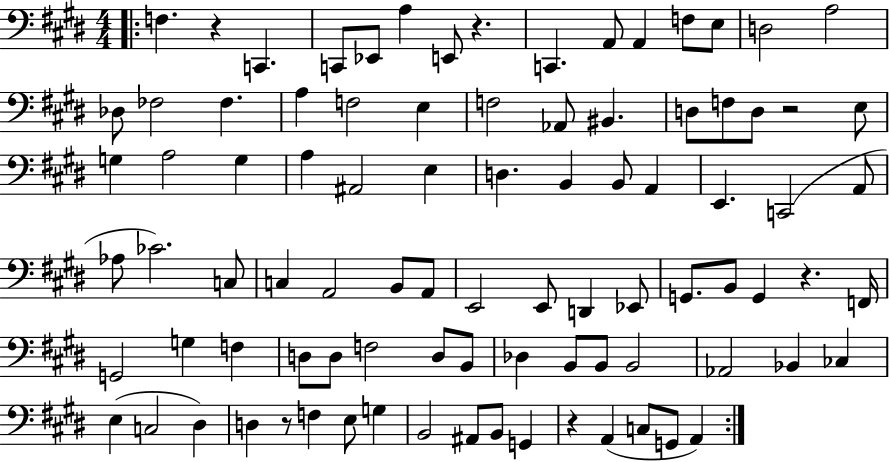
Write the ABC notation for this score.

X:1
T:
M:4/4
L:1/8
K:E clef=bass
|: =F,3 z2 =C,,3 | =C,, _E,, A,2 =E,, z3 | =C,,3 A,, A,,2 =F, E, | =D,4 A,4 |
_D, _F,4 _F,3 | A,2 =F,4 E,2 | =F,4 _A,, ^B,,3 | =D, =F, =D, z4 E, |
=G,2 A,4 =G,2 | A,2 ^A,,4 E,2 | =D,3 B,,2 B,, A,,2 | E,,3 (=C,,4 A,, |
_A, _C6) =C, | =C,2 A,,4 B,, A,, | E,,4 E,, =D,,2 _E,, | =G,,3/2 B,, =G,,2 z3 =F,,/2 |
=G,,4 =G,2 =F,2 | =D, =D, =F,4 =D, B,, | _D,2 B,, B,, B,,4 | _A,,4 _B,,2 _C,2 |
(E,2 =C,4 D,2) | =D,2 z =F,2 E, =G,2 | B,,4 ^A,, B,, =G,,2 | z2 (A,,2 =C, =G,, A,,2) :|